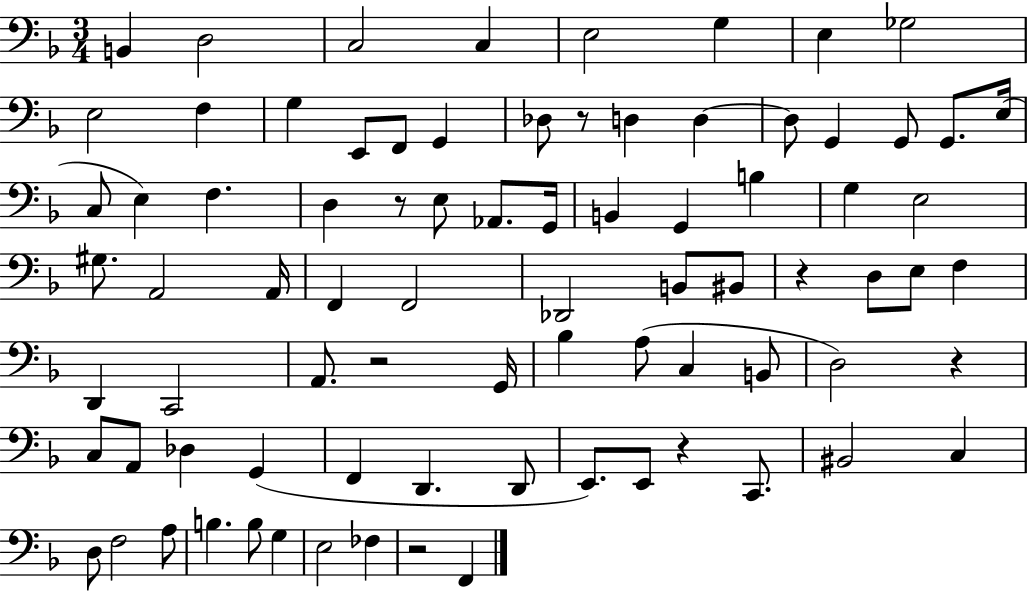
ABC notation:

X:1
T:
M:3/4
L:1/8
K:F clef=bass
=B,,2 D,4 | C,4 C,2 | E,4 G,2 | E,2 _G,4 |
E,4 F,2 | G,2 E,, F,, G,,2 | _D, z =D,2 =D,2- | D, G,,2 G,, G,,3/2 (E,/2 |
C, E,2) F,3 | D,2 z E, _A,,3/2 G,,/2 | =B,,2 G,,2 =B,2 | G,2 E,4 |
^G,3/2 A,,4 A,,/2 | F,,2 F,,4 | _D,,4 =B,, ^B,, | z2 D, E, F,2 |
D,,2 C,,4 | A,,3/2 z4 G,,/2 | B,2 (A, C,2 =B,, | D,4) z2 |
C, A,, _D,2 (G,,2 | F,,2 D,,3 D,, | E,,3/2) E,, z2 C,,3/2 | ^B,,4 C,2 |
D, F,4 A, | =B,3 =B, G,2 | E,4 _F,2 | z4 F,,2 |]